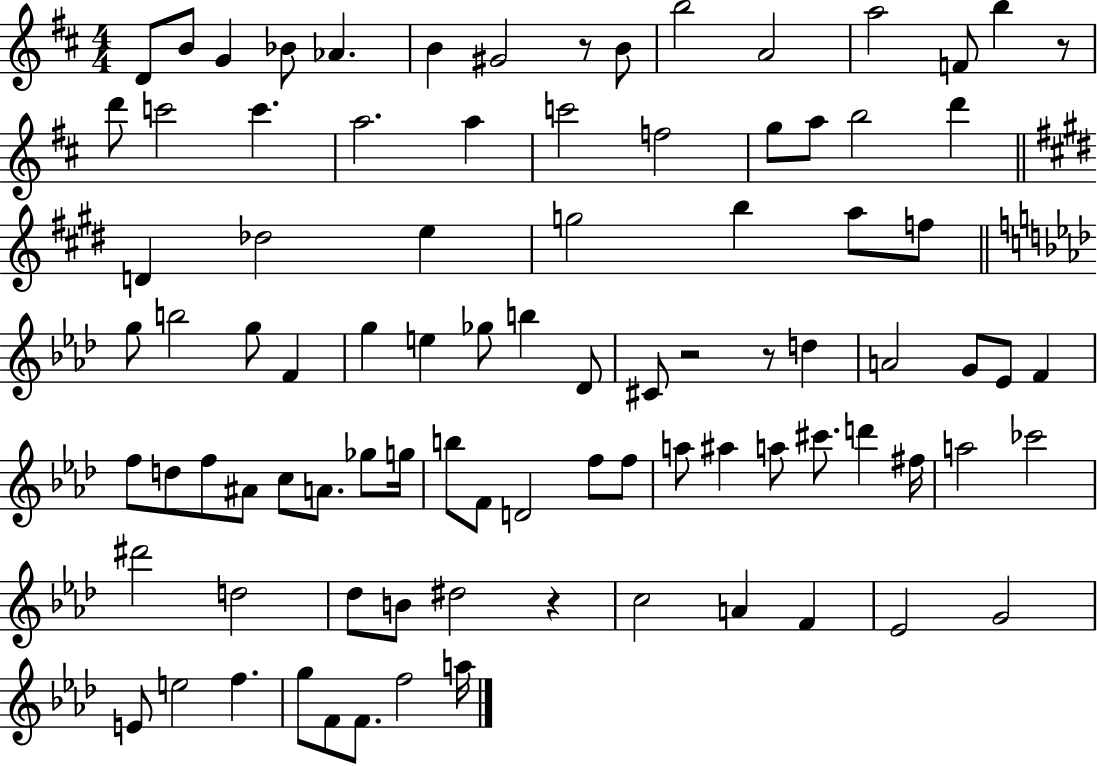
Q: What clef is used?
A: treble